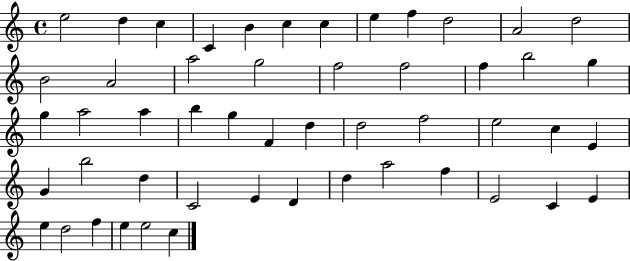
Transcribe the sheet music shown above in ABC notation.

X:1
T:
M:C
L:1/8
K:C
e4 d2 c2 | C2 B2 c2 c2 | e2 f2 d4 | A4 d4 |
B4 A4 | a4 g4 | f4 f4 | f2 b4 g2 |
g2 a4 a2 | b2 g2 F2 d2 | d4 f4 | e4 c2 E2 |
G2 b4 d2 | C4 E2 D2 | d2 a4 f2 | E4 C2 E2 |
e2 d4 f2 | e2 e4 c2 |]